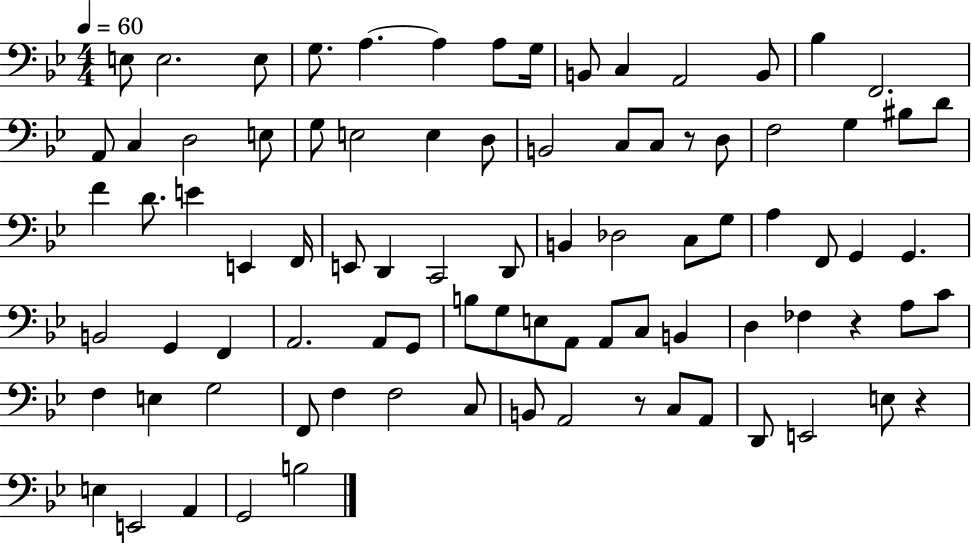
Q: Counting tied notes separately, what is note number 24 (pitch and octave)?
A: C3